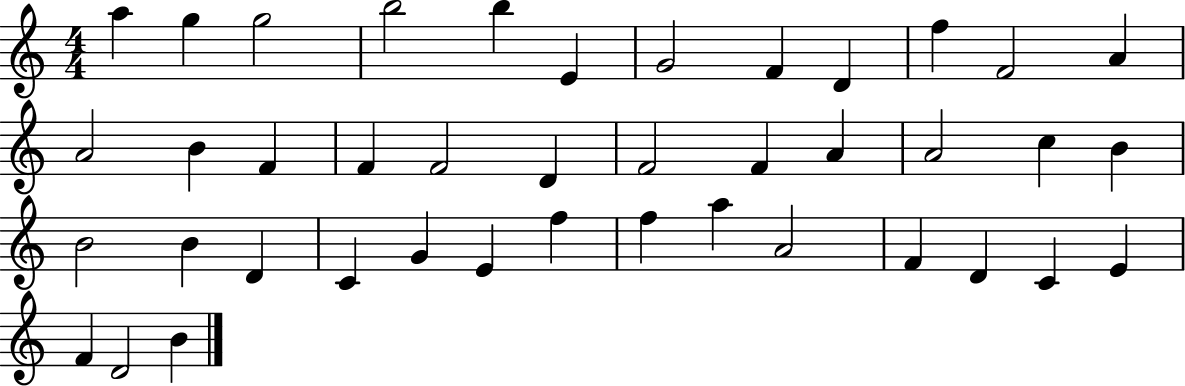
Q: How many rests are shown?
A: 0